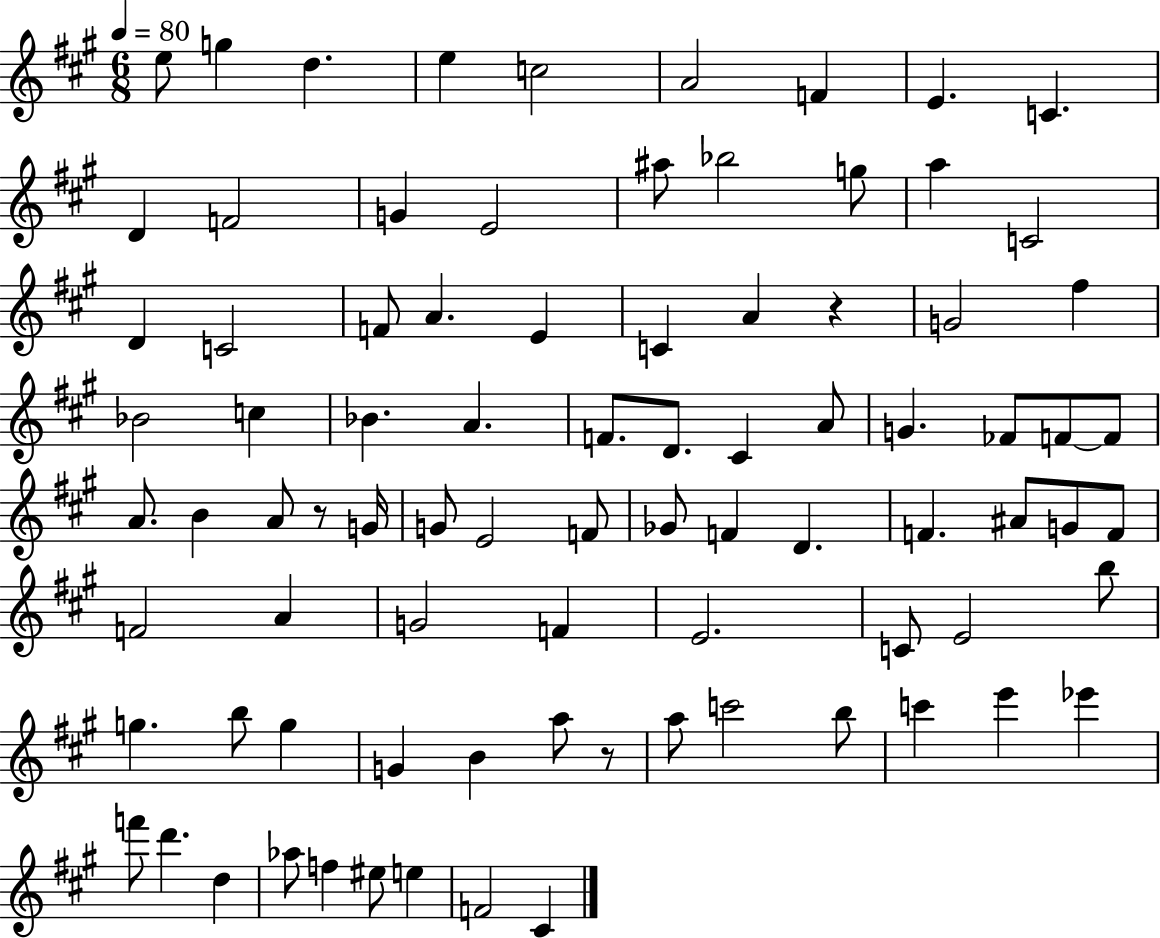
X:1
T:
M:6/8
L:1/8
Q:1/4=80
K:A
e =g2 d3 | e2 =c4 | A4 =F2 | E3 =C3 |
D2 =F4 | =G2 E4 | ^a _b4 =g | a2 =C4 |
D2 =C4 | =F A3 E2 | =C2 A2 z2 | =G4 f2 |
_B4 =c2 | _B3 A3 | =F3/2 D3/2 C2 A | =G3 _F =F- =F |
A3/2 B2 A z =G/2 | =G E4 =F | _G =F2 D3 | =F3 ^A =G =F |
=F4 A2 | =G4 =F2 | E6 | =C E4 b |
=g3 b =g2 | =G2 B2 a z | a =c'4 b | =c'2 e'2 _e'2 |
=f' d'3 d2 | _a =f2 ^e =e2 | =F4 C2 |]